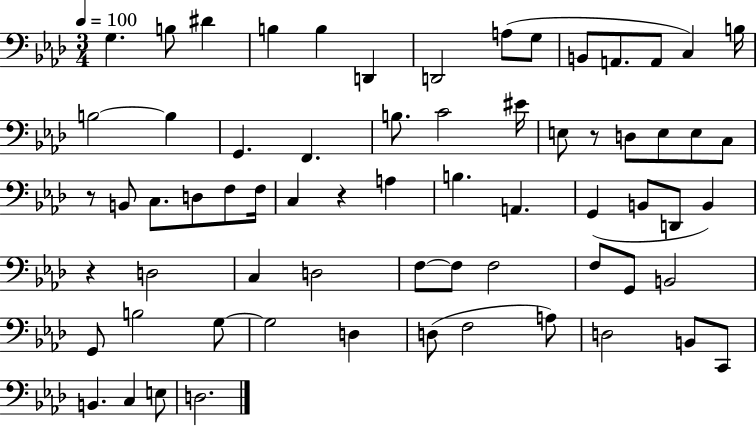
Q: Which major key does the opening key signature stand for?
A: Ab major